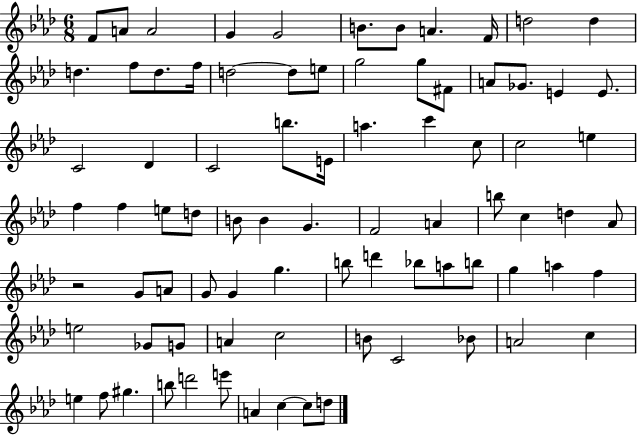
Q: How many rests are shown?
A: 1